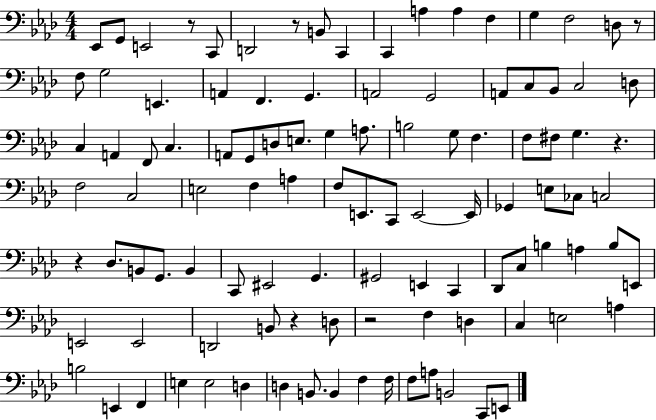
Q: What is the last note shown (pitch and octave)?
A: E2